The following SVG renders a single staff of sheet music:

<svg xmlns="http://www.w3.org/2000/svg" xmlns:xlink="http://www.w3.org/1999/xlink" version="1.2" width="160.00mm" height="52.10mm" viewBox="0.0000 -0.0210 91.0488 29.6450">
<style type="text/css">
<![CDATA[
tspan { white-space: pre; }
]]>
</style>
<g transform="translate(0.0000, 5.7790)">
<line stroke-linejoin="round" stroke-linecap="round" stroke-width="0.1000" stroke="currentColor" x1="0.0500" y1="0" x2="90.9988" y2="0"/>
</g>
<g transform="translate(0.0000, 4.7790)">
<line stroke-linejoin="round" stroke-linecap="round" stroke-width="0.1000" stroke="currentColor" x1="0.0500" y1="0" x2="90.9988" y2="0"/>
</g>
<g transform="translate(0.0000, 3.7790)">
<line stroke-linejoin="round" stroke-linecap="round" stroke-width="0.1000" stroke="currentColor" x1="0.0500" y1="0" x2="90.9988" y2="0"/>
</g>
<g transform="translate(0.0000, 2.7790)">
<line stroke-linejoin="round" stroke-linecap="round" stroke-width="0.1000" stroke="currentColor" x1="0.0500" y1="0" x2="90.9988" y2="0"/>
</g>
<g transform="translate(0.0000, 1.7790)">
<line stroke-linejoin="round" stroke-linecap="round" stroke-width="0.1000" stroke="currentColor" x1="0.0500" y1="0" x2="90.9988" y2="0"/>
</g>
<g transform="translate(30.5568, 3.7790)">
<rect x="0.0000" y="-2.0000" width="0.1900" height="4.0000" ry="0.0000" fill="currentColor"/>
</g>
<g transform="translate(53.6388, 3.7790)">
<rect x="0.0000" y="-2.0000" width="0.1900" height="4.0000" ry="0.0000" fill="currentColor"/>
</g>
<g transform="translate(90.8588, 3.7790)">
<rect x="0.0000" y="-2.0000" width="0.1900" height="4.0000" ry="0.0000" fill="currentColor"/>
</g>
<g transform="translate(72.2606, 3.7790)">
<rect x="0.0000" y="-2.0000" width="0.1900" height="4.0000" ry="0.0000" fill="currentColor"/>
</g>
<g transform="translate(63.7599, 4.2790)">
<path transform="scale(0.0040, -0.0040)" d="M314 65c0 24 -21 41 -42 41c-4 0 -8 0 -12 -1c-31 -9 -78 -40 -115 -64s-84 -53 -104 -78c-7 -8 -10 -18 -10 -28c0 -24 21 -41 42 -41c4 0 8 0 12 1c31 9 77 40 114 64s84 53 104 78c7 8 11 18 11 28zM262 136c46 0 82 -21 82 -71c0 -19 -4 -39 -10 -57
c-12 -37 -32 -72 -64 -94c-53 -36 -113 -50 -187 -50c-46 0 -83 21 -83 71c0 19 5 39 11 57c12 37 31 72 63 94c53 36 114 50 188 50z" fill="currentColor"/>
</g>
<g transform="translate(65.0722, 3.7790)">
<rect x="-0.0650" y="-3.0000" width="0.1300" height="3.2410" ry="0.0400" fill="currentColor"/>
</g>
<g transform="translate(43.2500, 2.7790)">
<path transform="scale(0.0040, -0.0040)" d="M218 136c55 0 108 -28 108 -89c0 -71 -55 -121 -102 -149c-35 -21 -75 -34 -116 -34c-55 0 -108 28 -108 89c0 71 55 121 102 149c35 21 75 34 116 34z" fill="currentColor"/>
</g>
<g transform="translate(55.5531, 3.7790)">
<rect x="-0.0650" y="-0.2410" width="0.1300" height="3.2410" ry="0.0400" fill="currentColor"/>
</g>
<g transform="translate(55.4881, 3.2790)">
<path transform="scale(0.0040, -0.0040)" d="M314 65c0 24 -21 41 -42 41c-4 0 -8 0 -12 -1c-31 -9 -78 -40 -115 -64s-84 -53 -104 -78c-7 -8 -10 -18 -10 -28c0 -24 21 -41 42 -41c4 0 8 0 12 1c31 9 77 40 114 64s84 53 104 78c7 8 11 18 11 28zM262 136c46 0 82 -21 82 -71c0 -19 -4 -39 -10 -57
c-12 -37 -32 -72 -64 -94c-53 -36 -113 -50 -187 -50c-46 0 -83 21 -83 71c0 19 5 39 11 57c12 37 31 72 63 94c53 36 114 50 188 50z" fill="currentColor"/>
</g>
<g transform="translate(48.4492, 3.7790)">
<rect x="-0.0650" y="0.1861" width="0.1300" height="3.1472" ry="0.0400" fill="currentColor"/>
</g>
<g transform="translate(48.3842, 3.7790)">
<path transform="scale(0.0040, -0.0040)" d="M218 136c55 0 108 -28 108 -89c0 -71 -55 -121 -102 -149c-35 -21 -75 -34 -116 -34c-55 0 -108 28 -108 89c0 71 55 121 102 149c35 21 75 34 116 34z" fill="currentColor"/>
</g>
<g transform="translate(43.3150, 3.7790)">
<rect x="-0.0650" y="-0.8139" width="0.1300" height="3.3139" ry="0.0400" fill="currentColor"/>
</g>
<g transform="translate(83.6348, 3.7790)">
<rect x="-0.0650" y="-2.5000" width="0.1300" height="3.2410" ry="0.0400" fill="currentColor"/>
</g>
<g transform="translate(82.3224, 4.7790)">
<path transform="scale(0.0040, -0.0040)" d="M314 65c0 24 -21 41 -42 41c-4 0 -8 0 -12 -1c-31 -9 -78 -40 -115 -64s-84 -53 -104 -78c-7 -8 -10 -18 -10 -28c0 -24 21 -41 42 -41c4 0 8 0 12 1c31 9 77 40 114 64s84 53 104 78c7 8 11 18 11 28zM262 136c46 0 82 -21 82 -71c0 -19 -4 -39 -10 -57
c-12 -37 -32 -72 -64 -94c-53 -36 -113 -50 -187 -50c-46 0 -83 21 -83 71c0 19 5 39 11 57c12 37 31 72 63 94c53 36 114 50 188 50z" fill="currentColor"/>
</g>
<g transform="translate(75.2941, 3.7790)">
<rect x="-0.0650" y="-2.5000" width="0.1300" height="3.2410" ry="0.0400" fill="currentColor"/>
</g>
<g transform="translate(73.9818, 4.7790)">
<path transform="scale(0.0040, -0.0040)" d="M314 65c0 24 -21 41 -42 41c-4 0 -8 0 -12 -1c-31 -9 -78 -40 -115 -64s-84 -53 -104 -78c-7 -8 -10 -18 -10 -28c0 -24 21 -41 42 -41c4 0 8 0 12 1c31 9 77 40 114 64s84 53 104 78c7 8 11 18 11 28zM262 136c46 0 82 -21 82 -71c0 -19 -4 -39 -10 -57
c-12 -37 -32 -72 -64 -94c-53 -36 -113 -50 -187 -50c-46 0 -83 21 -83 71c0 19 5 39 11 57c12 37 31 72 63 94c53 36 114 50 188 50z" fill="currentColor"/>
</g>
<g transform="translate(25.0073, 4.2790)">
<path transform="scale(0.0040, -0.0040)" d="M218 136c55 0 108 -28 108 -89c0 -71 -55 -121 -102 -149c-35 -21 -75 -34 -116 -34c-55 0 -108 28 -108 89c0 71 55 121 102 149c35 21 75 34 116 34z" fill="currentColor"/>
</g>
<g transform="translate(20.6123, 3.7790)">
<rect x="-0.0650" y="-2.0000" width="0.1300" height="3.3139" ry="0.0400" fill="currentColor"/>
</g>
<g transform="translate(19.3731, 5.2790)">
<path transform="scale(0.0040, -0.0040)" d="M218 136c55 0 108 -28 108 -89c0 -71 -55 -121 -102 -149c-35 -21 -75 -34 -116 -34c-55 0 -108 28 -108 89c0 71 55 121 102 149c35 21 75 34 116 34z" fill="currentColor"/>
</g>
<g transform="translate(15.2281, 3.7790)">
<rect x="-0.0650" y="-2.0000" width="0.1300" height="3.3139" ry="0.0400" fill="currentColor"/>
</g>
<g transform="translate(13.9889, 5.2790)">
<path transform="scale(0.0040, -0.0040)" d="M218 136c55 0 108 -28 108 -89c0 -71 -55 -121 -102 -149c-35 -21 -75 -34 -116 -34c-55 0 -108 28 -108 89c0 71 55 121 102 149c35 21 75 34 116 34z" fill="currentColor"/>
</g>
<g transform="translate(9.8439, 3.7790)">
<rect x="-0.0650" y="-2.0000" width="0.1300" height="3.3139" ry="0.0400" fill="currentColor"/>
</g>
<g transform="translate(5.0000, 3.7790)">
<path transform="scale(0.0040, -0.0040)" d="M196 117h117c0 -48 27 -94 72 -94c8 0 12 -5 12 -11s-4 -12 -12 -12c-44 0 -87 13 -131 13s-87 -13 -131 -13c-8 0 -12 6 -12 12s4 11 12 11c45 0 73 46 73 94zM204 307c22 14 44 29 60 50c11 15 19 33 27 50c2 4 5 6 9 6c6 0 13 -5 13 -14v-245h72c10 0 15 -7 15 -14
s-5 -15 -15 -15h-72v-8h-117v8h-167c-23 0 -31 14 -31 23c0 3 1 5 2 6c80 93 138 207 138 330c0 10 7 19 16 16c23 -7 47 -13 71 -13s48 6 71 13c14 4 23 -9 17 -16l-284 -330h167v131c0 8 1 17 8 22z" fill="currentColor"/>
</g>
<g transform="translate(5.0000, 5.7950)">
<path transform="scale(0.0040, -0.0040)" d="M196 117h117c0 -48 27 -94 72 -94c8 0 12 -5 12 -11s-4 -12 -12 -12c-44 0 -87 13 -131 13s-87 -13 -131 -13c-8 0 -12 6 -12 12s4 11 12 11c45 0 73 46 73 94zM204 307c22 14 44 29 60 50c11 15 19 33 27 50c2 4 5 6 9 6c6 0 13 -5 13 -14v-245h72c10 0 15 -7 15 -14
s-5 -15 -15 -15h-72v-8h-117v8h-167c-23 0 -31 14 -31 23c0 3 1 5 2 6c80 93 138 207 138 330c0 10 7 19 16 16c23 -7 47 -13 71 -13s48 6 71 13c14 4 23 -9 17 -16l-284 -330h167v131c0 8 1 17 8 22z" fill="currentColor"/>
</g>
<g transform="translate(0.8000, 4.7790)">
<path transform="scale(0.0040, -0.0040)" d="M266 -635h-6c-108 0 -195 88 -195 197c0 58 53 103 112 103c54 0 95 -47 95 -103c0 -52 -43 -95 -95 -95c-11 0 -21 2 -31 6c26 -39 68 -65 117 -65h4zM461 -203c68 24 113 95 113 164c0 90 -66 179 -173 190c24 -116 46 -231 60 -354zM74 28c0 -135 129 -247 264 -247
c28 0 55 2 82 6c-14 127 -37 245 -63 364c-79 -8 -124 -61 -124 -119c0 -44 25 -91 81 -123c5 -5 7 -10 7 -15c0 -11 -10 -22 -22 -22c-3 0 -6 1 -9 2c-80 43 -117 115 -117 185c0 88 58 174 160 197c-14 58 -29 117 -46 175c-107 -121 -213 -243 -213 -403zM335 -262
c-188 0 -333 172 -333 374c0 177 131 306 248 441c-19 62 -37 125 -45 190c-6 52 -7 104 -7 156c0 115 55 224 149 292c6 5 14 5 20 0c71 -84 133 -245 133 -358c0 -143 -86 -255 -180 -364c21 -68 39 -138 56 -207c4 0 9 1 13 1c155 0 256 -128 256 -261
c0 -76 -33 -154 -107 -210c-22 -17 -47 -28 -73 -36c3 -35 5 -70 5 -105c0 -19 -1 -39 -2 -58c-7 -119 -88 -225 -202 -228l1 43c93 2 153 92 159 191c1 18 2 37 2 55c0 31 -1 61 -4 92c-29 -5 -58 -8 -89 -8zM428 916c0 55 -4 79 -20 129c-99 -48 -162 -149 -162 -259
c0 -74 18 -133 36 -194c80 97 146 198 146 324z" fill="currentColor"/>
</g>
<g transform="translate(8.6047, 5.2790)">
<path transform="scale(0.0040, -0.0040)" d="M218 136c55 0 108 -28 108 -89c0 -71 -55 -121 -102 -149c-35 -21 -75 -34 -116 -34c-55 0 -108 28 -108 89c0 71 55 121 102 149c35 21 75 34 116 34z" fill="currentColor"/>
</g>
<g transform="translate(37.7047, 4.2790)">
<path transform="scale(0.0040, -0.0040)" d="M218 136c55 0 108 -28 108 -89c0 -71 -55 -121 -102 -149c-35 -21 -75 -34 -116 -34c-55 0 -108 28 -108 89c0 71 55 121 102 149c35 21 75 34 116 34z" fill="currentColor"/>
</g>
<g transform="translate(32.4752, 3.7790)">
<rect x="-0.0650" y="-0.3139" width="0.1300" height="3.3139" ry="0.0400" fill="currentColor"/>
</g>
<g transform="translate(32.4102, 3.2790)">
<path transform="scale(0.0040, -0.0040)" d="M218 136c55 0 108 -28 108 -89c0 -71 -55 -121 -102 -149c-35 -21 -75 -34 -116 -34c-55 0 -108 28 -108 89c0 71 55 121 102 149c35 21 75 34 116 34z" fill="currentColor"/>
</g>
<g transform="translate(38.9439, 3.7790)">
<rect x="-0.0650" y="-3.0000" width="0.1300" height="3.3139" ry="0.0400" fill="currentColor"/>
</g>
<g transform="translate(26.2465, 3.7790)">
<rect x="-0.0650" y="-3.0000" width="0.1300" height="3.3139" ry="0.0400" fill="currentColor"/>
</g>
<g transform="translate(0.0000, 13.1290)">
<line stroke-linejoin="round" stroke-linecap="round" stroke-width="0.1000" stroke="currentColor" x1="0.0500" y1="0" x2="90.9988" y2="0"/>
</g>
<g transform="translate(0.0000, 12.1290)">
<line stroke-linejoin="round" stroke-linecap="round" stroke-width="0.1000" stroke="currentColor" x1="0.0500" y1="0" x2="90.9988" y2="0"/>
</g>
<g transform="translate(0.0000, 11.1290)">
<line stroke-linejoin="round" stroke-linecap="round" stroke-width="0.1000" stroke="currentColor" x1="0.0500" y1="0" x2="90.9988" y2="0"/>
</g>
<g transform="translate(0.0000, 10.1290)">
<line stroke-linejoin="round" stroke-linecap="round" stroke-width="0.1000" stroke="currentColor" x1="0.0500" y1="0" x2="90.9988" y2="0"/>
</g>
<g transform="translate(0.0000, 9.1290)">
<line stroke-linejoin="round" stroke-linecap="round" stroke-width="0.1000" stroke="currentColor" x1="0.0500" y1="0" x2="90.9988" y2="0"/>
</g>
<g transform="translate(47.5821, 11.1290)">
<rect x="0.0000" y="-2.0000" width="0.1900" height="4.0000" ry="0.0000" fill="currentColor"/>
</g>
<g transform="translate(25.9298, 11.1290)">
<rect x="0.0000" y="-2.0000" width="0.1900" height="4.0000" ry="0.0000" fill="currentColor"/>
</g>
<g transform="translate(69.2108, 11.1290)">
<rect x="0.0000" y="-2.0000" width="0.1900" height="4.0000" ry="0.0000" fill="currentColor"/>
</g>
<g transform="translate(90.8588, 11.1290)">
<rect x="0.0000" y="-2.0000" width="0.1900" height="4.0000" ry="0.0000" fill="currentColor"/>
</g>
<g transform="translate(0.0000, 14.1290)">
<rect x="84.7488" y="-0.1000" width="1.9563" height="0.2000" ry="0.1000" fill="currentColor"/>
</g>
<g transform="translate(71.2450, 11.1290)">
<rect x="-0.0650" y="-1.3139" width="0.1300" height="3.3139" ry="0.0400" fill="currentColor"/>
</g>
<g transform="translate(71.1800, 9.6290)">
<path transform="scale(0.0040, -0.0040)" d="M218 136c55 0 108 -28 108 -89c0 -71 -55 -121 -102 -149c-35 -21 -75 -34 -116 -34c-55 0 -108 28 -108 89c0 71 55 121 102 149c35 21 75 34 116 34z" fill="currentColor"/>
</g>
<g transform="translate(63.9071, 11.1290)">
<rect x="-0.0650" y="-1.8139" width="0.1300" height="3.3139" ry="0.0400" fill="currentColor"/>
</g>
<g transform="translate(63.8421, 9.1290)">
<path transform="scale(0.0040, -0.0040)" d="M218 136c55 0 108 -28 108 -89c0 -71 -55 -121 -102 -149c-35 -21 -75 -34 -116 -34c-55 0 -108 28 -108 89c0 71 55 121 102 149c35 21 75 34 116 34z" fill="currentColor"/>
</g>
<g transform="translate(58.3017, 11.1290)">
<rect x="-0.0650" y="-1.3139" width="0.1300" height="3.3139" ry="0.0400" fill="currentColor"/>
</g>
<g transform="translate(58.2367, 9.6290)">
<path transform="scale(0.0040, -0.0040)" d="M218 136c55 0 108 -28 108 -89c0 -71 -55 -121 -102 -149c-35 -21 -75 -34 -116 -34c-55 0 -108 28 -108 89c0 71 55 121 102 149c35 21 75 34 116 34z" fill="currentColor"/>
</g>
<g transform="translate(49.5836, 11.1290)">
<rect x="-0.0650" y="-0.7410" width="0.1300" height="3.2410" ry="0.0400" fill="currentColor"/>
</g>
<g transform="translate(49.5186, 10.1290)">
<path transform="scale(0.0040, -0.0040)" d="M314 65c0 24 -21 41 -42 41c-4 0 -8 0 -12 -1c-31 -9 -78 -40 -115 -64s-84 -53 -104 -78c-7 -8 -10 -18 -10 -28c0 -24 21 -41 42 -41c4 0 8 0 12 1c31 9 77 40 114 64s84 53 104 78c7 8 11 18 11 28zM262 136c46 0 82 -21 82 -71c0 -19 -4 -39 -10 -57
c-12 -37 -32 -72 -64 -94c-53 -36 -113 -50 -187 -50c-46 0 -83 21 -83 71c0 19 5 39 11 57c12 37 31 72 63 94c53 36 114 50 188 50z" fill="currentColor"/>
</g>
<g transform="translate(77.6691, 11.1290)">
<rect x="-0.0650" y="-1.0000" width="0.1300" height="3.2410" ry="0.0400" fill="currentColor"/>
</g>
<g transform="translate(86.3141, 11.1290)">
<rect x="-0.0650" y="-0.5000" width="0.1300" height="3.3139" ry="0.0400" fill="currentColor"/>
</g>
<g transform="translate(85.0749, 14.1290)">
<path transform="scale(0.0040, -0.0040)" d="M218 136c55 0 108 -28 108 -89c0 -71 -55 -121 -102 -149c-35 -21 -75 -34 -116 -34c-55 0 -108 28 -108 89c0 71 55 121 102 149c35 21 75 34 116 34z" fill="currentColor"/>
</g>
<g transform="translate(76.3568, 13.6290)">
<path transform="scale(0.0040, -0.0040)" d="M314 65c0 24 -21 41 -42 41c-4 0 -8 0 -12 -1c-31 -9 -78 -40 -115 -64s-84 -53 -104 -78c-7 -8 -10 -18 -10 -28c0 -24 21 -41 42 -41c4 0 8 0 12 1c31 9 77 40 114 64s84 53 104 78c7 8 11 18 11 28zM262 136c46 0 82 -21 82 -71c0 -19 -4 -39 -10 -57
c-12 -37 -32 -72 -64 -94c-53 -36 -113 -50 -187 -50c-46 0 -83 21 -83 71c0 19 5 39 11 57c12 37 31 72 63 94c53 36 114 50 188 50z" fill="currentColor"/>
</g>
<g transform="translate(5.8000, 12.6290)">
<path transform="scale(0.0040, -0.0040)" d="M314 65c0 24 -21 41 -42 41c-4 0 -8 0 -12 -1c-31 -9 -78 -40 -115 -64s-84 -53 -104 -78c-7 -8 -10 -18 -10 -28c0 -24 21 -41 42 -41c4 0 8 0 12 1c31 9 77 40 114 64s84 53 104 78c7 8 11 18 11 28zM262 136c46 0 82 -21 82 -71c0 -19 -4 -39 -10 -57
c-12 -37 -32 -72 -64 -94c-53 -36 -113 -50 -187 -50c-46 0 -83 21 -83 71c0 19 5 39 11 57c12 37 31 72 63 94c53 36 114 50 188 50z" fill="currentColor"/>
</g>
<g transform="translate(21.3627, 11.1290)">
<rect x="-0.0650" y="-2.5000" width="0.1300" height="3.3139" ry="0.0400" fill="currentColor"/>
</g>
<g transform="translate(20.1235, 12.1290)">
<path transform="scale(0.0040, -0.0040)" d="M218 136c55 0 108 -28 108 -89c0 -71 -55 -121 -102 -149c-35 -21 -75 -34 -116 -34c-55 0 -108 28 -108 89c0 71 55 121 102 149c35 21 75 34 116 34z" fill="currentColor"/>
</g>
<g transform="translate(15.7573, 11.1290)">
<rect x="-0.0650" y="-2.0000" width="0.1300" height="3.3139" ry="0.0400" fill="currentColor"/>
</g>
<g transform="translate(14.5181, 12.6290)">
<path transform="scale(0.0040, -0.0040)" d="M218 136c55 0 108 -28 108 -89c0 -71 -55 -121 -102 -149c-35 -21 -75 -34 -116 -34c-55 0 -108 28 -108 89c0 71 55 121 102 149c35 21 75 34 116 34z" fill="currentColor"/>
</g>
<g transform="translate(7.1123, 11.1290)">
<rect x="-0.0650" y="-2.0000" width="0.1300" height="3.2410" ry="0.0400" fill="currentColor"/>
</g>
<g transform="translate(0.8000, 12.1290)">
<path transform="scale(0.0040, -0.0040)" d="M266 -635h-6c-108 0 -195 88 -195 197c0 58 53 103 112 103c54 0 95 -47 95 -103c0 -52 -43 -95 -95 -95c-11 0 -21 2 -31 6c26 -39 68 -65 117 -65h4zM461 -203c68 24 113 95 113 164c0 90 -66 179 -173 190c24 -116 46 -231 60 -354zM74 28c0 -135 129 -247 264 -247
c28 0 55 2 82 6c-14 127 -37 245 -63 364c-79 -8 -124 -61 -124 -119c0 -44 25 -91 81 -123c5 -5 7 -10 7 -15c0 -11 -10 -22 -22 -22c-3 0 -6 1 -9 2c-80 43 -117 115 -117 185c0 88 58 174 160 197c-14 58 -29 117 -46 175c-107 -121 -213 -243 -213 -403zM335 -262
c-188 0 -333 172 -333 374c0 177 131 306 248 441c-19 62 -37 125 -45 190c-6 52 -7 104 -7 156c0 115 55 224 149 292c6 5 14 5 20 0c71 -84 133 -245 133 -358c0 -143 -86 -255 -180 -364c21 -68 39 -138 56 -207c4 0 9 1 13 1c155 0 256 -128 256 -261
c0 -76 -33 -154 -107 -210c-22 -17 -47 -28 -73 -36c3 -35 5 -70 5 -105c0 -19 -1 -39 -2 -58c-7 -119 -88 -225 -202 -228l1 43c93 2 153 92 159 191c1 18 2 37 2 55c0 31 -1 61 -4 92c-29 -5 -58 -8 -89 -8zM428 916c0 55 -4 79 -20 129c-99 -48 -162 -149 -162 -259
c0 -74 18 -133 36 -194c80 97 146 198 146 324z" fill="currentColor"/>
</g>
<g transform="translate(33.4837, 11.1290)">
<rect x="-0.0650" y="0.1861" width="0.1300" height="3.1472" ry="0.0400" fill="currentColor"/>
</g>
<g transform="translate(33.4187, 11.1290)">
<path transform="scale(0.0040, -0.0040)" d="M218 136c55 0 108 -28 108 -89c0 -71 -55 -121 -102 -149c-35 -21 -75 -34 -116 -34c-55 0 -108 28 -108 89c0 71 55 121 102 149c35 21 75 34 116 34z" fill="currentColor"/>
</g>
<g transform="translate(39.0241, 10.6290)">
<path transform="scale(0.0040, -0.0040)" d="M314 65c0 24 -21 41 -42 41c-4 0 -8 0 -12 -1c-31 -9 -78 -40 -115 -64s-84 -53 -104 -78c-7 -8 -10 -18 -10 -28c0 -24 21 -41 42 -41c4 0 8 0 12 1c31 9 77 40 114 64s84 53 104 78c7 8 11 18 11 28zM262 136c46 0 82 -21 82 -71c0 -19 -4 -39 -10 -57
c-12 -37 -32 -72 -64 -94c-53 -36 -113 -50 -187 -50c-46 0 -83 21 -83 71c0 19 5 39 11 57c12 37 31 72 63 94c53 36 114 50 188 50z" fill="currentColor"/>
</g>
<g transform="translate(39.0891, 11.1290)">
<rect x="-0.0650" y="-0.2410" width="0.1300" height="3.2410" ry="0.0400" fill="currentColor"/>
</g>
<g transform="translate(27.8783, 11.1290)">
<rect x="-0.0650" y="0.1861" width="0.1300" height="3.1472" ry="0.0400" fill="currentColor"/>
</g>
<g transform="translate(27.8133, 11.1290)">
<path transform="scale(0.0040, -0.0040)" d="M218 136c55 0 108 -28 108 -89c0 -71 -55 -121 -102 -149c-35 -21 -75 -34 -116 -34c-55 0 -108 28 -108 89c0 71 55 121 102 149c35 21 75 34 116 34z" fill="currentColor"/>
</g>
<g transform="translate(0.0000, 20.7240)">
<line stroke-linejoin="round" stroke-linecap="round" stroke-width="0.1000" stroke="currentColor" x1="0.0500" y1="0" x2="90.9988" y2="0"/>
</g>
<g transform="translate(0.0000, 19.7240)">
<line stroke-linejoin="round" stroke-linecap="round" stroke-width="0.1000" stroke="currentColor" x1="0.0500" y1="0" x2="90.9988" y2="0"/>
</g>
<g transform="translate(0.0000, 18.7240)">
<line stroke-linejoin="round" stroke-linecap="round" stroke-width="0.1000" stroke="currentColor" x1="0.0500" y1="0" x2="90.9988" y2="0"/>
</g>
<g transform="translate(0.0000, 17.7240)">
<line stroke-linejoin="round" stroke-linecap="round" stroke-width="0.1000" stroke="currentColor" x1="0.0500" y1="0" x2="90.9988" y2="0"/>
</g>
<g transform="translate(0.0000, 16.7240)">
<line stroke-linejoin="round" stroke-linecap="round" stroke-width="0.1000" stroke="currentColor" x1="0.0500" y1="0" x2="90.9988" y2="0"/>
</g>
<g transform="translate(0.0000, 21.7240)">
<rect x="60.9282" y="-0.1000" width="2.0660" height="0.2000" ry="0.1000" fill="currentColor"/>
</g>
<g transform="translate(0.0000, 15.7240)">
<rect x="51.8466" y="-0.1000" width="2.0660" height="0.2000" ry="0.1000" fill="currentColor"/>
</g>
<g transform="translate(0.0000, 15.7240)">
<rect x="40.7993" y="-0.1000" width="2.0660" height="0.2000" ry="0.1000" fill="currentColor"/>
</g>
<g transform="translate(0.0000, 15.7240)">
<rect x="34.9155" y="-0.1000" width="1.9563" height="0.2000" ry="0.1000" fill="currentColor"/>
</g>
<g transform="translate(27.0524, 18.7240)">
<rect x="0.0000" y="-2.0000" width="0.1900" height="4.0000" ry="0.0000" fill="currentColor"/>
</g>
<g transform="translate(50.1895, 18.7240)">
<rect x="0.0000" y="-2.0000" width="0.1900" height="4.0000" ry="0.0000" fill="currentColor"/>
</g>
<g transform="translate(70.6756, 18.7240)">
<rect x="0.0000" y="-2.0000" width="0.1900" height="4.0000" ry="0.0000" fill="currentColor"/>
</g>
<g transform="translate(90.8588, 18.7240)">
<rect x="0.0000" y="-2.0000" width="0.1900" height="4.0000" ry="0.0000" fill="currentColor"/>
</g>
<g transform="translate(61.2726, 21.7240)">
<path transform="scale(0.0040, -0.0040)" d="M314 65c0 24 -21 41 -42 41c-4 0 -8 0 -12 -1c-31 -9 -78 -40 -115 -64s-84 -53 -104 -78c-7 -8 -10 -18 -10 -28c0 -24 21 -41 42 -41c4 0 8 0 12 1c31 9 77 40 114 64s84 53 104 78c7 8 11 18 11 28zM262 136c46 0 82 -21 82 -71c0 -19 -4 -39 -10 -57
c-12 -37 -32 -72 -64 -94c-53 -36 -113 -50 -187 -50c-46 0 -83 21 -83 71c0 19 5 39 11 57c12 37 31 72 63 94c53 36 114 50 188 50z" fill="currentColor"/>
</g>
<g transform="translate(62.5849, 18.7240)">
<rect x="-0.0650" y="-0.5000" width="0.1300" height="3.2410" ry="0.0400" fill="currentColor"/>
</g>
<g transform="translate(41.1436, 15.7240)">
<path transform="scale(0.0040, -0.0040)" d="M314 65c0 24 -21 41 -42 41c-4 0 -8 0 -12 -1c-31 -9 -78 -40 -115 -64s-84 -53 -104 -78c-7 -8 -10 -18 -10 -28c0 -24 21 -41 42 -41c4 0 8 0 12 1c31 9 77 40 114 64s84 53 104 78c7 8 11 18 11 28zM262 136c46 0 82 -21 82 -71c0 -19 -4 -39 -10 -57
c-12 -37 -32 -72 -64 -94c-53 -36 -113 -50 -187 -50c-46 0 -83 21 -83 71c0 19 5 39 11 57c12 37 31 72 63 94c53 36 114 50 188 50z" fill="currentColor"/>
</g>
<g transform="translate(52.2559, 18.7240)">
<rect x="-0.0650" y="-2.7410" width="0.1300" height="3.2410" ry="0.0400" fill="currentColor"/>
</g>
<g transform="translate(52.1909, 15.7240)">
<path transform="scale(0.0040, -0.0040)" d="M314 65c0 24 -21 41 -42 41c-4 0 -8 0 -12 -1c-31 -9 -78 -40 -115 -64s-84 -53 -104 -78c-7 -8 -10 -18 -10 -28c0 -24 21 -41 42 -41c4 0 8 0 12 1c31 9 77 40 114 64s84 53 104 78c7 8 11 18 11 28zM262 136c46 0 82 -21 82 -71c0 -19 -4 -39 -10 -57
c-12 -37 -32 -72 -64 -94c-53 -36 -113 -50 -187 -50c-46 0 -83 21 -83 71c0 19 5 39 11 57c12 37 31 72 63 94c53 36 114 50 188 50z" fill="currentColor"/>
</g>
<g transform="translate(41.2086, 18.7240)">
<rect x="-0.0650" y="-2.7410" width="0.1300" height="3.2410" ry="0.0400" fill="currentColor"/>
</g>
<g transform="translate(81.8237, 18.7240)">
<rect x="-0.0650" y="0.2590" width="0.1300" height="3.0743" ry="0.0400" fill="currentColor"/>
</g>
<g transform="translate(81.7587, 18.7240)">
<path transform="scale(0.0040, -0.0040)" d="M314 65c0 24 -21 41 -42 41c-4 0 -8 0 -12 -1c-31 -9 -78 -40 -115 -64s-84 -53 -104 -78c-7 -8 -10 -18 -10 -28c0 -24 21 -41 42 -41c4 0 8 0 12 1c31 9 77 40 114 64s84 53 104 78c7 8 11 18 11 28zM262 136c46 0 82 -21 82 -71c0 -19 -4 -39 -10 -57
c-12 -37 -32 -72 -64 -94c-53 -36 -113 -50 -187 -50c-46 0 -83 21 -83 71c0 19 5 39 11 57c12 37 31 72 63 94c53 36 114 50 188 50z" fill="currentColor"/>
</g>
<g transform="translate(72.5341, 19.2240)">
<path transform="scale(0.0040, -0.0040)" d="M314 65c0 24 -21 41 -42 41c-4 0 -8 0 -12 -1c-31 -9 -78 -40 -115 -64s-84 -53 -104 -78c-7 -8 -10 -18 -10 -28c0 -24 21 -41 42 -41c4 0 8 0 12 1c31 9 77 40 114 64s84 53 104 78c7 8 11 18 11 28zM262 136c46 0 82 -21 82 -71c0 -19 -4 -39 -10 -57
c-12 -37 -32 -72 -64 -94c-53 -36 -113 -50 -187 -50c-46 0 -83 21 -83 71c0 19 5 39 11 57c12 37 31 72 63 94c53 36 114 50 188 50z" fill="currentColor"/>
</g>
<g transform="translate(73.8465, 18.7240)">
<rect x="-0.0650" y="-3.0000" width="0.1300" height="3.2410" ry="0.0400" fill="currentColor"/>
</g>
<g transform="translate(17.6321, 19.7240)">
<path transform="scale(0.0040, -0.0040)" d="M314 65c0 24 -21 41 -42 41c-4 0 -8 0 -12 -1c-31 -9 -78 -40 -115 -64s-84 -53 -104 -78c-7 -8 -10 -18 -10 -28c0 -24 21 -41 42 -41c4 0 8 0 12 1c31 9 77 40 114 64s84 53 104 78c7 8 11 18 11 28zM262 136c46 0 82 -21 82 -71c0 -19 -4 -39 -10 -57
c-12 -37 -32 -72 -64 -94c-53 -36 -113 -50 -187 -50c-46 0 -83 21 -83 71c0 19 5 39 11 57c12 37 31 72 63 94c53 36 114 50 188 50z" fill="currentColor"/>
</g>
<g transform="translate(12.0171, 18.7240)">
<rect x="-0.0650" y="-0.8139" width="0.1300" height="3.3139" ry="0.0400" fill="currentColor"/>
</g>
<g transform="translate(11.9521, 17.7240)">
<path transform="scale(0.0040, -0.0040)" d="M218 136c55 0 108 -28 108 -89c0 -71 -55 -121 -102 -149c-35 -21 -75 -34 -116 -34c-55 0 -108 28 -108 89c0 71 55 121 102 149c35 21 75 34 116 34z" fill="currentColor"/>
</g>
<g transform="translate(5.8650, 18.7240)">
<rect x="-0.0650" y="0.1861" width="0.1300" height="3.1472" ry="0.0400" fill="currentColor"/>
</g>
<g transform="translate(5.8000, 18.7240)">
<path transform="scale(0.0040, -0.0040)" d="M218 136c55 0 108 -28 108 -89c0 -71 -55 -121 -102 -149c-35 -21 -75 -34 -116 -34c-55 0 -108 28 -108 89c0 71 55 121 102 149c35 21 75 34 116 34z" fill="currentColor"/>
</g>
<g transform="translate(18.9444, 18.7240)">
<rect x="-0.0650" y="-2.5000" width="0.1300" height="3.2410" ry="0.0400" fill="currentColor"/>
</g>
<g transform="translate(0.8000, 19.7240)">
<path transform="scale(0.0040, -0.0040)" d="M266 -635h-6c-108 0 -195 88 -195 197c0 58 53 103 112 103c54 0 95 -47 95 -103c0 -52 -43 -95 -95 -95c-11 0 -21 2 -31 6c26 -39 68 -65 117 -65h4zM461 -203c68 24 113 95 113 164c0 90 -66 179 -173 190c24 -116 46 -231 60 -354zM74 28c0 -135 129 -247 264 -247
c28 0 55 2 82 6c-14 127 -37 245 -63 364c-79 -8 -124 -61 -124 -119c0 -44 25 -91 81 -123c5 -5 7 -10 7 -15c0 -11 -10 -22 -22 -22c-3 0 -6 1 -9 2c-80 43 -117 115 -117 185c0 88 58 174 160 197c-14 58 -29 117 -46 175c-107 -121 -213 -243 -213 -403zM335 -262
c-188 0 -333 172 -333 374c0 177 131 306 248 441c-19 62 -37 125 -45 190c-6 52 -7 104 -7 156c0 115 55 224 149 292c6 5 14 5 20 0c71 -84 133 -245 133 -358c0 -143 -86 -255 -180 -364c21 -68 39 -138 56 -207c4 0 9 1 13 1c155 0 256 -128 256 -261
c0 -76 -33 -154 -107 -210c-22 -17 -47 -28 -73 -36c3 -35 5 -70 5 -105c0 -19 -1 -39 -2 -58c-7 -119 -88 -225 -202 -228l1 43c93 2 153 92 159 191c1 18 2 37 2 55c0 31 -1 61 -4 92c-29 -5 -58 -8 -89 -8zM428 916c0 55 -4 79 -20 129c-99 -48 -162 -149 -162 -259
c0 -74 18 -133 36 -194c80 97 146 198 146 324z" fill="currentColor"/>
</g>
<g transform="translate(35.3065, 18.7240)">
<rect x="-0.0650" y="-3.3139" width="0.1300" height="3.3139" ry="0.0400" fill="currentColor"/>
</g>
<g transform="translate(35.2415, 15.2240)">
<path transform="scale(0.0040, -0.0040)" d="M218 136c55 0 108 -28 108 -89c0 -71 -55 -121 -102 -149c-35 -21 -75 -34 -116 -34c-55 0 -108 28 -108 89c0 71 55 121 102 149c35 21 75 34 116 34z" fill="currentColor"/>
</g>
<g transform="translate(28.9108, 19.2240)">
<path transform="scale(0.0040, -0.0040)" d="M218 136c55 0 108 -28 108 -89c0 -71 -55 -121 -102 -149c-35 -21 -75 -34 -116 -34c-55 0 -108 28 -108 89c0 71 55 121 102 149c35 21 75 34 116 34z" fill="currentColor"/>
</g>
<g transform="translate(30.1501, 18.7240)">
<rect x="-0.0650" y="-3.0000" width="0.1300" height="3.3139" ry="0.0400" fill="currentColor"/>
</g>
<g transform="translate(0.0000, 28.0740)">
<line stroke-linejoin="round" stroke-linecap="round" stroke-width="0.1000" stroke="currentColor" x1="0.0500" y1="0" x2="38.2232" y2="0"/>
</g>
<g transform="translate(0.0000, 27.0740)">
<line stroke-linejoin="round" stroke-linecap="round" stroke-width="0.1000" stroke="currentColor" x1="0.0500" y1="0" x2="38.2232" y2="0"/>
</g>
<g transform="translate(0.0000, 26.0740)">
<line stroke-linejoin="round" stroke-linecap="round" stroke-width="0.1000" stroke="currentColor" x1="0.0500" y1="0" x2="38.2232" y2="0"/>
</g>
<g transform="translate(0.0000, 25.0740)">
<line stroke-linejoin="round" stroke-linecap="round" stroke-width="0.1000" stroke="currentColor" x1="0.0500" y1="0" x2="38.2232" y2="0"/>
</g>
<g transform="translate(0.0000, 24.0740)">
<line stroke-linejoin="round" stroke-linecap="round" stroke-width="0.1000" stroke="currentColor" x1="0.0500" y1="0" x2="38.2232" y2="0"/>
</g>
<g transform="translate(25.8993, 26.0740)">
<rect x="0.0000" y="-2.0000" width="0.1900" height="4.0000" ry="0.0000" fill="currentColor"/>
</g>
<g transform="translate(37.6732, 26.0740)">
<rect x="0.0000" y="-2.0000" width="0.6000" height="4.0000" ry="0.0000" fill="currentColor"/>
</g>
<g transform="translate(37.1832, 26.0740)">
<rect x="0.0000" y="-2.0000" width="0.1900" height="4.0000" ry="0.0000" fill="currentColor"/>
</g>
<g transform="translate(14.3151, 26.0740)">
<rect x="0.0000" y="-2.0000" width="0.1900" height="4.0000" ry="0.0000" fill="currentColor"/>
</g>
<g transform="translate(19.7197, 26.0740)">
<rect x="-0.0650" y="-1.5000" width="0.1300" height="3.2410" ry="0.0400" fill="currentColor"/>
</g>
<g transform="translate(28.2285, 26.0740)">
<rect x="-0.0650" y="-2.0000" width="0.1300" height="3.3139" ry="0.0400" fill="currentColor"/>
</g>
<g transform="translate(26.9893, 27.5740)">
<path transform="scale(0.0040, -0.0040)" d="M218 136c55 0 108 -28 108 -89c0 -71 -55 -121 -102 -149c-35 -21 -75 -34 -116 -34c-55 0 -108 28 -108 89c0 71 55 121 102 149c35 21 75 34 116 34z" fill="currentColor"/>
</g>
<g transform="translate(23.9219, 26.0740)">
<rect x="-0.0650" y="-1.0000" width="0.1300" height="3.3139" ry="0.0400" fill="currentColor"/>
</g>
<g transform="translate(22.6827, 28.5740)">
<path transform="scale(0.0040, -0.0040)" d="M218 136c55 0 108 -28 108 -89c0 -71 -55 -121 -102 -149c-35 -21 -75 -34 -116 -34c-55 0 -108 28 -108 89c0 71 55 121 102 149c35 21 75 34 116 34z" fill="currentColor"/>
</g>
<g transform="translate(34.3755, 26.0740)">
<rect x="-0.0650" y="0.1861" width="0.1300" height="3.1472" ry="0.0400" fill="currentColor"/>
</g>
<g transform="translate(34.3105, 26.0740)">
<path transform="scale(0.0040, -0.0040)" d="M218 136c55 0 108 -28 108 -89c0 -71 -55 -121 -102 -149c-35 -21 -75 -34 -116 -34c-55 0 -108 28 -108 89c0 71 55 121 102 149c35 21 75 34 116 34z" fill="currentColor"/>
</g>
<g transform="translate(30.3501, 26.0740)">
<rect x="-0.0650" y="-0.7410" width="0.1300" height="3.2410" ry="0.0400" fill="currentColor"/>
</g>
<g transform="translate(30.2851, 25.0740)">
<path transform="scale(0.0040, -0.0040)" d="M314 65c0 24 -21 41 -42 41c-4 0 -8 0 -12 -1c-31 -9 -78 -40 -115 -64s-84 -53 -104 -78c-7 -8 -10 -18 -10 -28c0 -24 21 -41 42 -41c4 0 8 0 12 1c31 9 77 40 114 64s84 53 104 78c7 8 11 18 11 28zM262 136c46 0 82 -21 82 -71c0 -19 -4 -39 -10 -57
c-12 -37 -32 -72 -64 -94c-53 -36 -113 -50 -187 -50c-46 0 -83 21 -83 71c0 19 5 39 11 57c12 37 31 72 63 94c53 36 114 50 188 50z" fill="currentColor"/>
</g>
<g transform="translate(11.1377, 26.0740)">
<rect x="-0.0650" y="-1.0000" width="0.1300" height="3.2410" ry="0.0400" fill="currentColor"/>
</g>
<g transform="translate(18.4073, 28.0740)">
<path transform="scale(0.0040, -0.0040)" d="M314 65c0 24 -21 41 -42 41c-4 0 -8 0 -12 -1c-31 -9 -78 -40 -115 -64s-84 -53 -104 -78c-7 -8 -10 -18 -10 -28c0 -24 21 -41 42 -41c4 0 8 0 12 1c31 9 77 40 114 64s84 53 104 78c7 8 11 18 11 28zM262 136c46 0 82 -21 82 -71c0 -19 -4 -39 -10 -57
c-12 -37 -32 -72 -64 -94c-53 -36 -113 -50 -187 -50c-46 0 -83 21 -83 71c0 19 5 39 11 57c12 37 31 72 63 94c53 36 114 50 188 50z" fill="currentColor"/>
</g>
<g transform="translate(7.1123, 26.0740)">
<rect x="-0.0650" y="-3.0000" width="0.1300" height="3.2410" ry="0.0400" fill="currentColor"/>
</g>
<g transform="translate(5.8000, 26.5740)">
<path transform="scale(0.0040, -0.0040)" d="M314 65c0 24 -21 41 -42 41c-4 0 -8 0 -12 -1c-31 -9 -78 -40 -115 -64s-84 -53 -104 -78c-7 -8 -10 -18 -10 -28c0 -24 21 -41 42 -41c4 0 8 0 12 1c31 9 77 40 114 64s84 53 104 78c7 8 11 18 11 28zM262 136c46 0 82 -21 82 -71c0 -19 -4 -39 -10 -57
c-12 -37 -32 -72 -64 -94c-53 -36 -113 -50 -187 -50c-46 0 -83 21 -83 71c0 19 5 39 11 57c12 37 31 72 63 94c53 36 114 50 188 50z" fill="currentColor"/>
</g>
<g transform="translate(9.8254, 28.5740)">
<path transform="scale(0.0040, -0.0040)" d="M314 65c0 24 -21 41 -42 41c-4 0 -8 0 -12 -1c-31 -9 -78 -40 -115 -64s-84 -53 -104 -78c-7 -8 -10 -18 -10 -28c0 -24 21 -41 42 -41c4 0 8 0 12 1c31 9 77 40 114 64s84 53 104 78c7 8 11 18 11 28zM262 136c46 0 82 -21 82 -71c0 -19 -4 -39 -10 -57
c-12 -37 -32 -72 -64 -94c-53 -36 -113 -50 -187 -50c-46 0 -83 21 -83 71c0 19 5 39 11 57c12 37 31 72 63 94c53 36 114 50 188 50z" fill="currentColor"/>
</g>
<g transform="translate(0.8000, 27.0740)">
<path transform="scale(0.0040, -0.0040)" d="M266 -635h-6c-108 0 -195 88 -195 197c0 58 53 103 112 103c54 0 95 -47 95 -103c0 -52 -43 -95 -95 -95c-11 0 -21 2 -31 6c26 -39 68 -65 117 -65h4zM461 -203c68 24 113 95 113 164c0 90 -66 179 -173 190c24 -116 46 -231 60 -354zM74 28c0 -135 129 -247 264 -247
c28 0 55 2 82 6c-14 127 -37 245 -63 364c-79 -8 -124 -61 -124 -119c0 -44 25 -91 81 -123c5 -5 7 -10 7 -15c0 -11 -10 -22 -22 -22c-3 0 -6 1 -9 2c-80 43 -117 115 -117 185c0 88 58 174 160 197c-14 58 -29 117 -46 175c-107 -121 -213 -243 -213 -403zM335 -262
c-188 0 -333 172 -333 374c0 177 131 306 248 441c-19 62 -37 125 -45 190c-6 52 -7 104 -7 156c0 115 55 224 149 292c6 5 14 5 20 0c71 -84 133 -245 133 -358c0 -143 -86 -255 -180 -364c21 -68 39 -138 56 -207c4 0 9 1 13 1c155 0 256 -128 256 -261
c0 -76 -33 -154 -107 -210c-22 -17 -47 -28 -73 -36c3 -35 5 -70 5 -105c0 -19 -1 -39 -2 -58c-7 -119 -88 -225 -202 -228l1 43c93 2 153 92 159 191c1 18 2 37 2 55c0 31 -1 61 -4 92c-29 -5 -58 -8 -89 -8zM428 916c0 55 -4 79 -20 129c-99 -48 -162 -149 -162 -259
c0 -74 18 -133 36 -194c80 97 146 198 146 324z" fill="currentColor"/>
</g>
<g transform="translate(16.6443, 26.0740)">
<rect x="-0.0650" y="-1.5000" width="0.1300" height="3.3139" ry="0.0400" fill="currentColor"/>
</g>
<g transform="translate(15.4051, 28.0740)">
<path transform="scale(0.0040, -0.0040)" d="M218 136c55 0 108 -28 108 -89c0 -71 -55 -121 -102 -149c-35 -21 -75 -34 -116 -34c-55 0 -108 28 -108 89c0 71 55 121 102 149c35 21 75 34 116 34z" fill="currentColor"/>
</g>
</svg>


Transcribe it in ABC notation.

X:1
T:
M:4/4
L:1/8
K:C
F2 F2 F2 A2 | c2 A2 d2 B2 | c4 A4 | G4 G4 |
F4 F2 G2 | B2 B2 c4 | d4 e2 f2 | e2 D4 C2 |
B2 d2 G4 | A2 b2 a4 | a4 C4 | A4 B4 |
A4 D4 | E2 E4 D2 | F2 d4 B2 |]